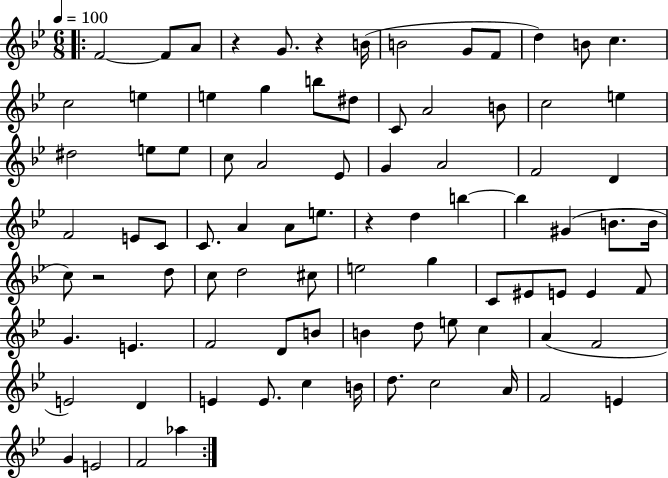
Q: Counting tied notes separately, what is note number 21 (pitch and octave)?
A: C5